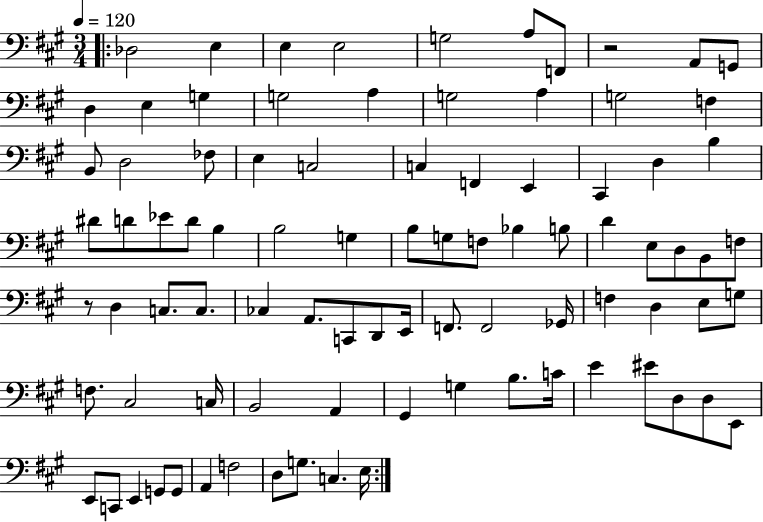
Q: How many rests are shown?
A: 2